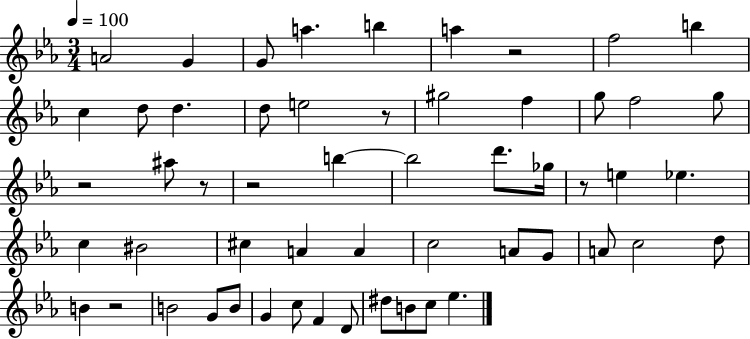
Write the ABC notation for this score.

X:1
T:
M:3/4
L:1/8
Q:1/4=100
K:Eb
=A4 G2 | G =a3 =b2 | =a2 z4 | f4 =b2 |
c2 d d3 | d =e4 z | ^g4 f2 | g f4 g |
z4 ^a z | z4 =b2- | =b4 d'3/2 _g/2 | z =e2 _e3 |
c2 ^B4 | ^c2 =A2 =A2 | c4 =A G | =A c4 d |
=B2 z4 | =B4 G =B | G2 c F2 D | ^d =B c e3 |]